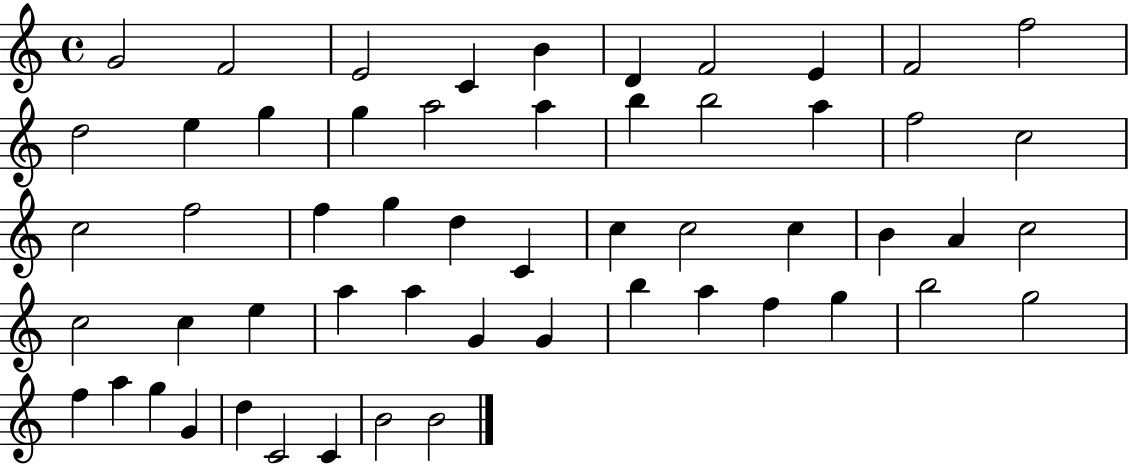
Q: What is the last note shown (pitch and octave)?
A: B4